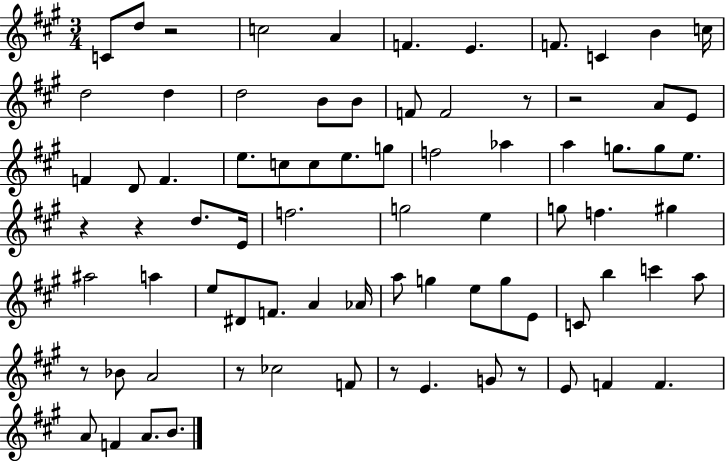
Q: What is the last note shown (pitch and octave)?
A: B4